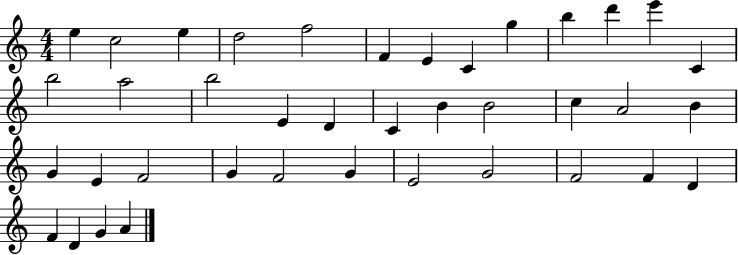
{
  \clef treble
  \numericTimeSignature
  \time 4/4
  \key c \major
  e''4 c''2 e''4 | d''2 f''2 | f'4 e'4 c'4 g''4 | b''4 d'''4 e'''4 c'4 | \break b''2 a''2 | b''2 e'4 d'4 | c'4 b'4 b'2 | c''4 a'2 b'4 | \break g'4 e'4 f'2 | g'4 f'2 g'4 | e'2 g'2 | f'2 f'4 d'4 | \break f'4 d'4 g'4 a'4 | \bar "|."
}